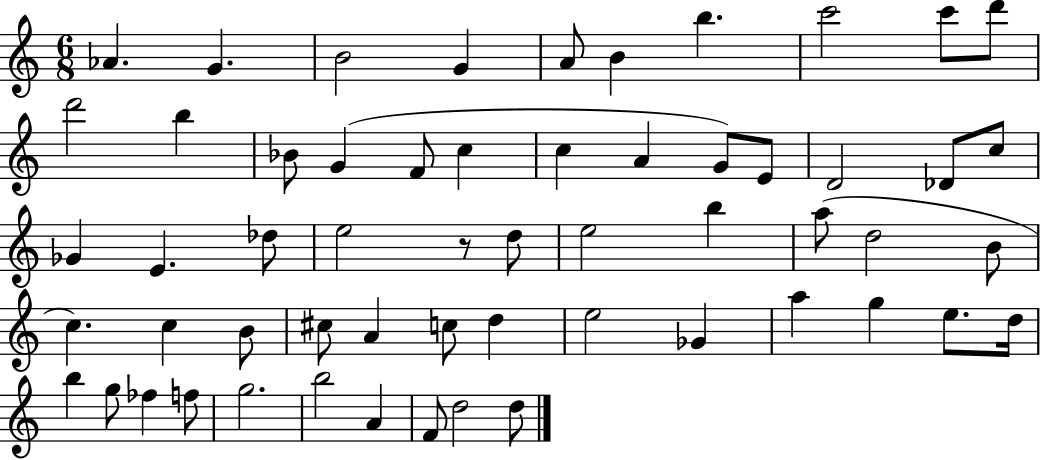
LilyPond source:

{
  \clef treble
  \numericTimeSignature
  \time 6/8
  \key c \major
  aes'4. g'4. | b'2 g'4 | a'8 b'4 b''4. | c'''2 c'''8 d'''8 | \break d'''2 b''4 | bes'8 g'4( f'8 c''4 | c''4 a'4 g'8) e'8 | d'2 des'8 c''8 | \break ges'4 e'4. des''8 | e''2 r8 d''8 | e''2 b''4 | a''8( d''2 b'8 | \break c''4.) c''4 b'8 | cis''8 a'4 c''8 d''4 | e''2 ges'4 | a''4 g''4 e''8. d''16 | \break b''4 g''8 fes''4 f''8 | g''2. | b''2 a'4 | f'8 d''2 d''8 | \break \bar "|."
}